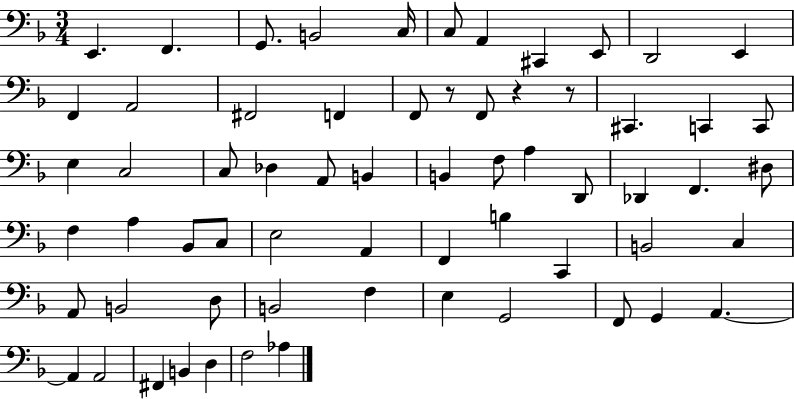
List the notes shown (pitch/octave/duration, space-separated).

E2/q. F2/q. G2/e. B2/h C3/s C3/e A2/q C#2/q E2/e D2/h E2/q F2/q A2/h F#2/h F2/q F2/e R/e F2/e R/q R/e C#2/q. C2/q C2/e E3/q C3/h C3/e Db3/q A2/e B2/q B2/q F3/e A3/q D2/e Db2/q F2/q. D#3/e F3/q A3/q Bb2/e C3/e E3/h A2/q F2/q B3/q C2/q B2/h C3/q A2/e B2/h D3/e B2/h F3/q E3/q G2/h F2/e G2/q A2/q. A2/q A2/h F#2/q B2/q D3/q F3/h Ab3/q